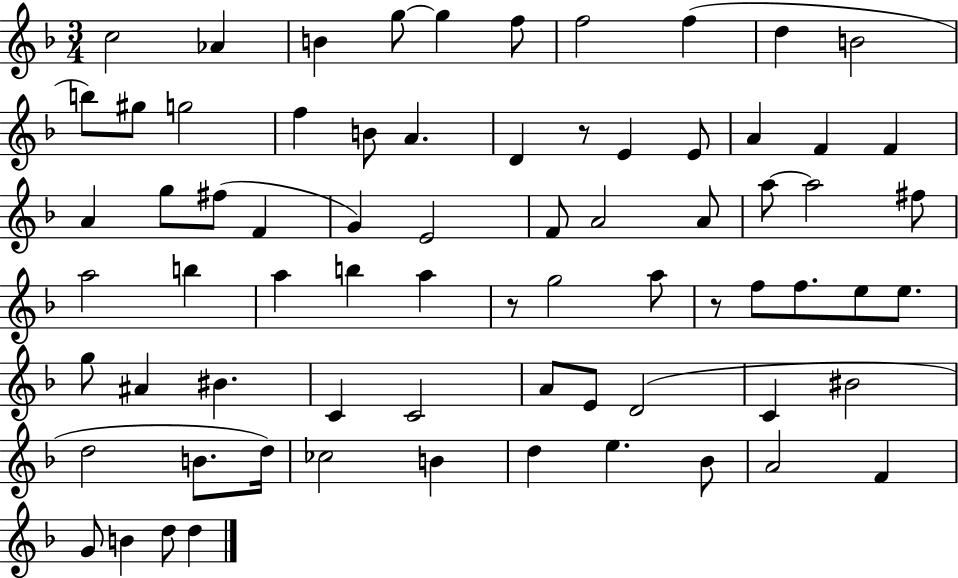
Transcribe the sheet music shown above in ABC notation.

X:1
T:
M:3/4
L:1/8
K:F
c4 _A2 | =B2 g- g2 f | f4 (f2 | d2 =B4 |
=b) ^g =g4 | f2 =B A3 | D2 z E2 E | A2 F2 F2 |
A2 g (^f =F2 | G2) E4 | F A4 A | a- a4 ^f |
a4 =b2 | a2 =b2 a2 | z g4 a | z f f3/2 e e3/2 |
g ^A2 ^B3 | C2 C4 | A E (D4 | C2 ^B4 |
d4 =B3/2 d/2) | _c4 =B2 | d2 e3 B | A4 F2 |
G =B2 d d2 |]